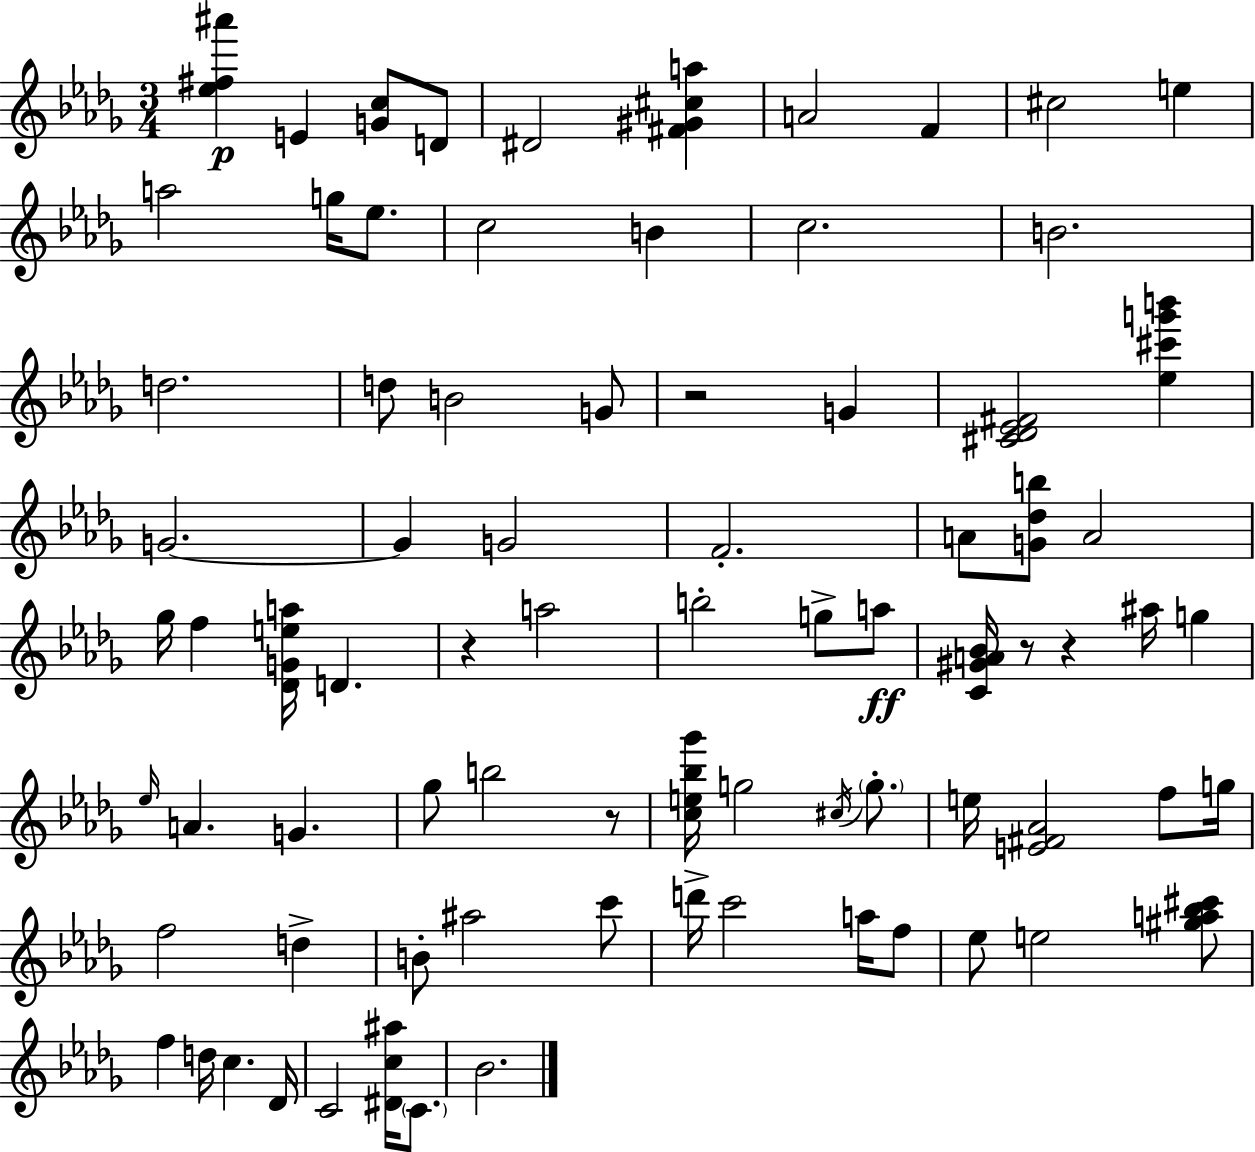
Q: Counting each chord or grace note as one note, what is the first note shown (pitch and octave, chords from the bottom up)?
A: [Eb5,F#5,A#6]